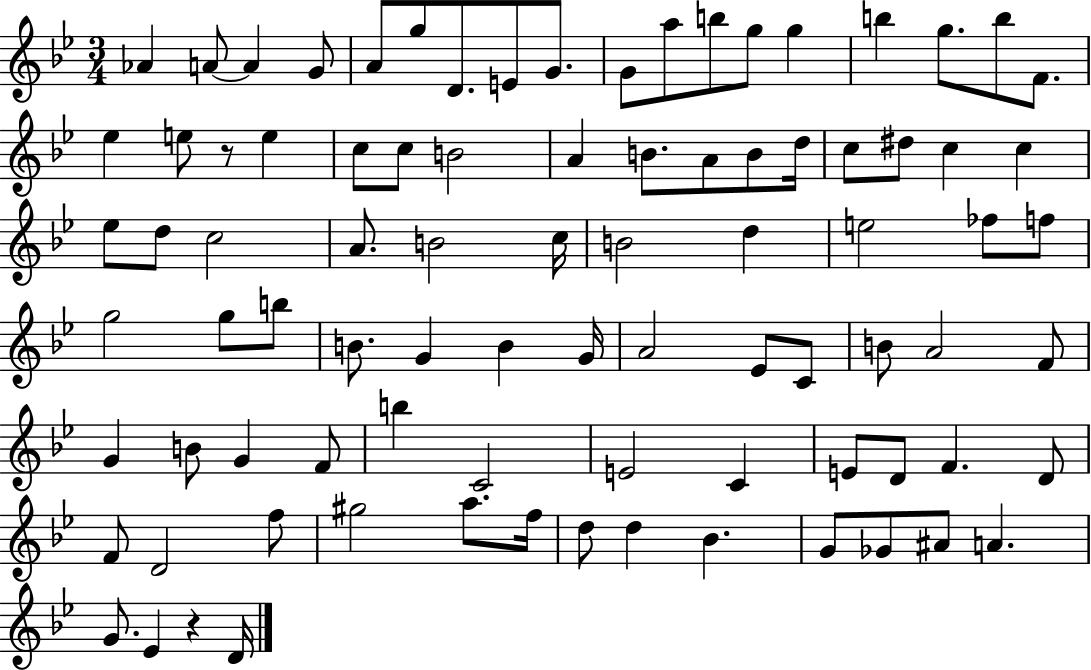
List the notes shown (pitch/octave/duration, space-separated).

Ab4/q A4/e A4/q G4/e A4/e G5/e D4/e. E4/e G4/e. G4/e A5/e B5/e G5/e G5/q B5/q G5/e. B5/e F4/e. Eb5/q E5/e R/e E5/q C5/e C5/e B4/h A4/q B4/e. A4/e B4/e D5/s C5/e D#5/e C5/q C5/q Eb5/e D5/e C5/h A4/e. B4/h C5/s B4/h D5/q E5/h Fb5/e F5/e G5/h G5/e B5/e B4/e. G4/q B4/q G4/s A4/h Eb4/e C4/e B4/e A4/h F4/e G4/q B4/e G4/q F4/e B5/q C4/h E4/h C4/q E4/e D4/e F4/q. D4/e F4/e D4/h F5/e G#5/h A5/e. F5/s D5/e D5/q Bb4/q. G4/e Gb4/e A#4/e A4/q. G4/e. Eb4/q R/q D4/s